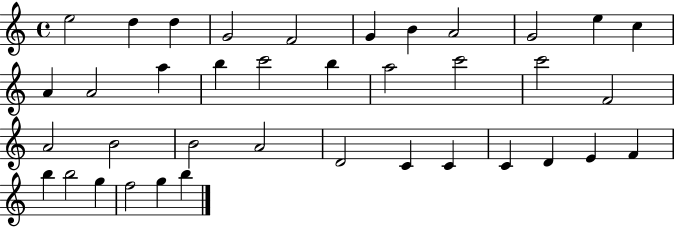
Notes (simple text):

E5/h D5/q D5/q G4/h F4/h G4/q B4/q A4/h G4/h E5/q C5/q A4/q A4/h A5/q B5/q C6/h B5/q A5/h C6/h C6/h F4/h A4/h B4/h B4/h A4/h D4/h C4/q C4/q C4/q D4/q E4/q F4/q B5/q B5/h G5/q F5/h G5/q B5/q